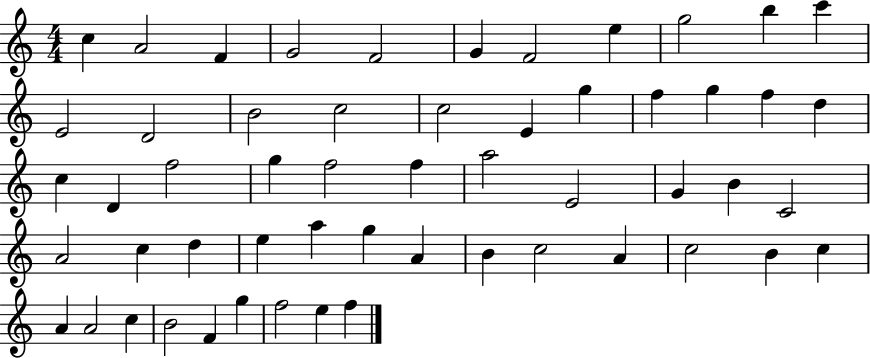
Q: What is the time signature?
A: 4/4